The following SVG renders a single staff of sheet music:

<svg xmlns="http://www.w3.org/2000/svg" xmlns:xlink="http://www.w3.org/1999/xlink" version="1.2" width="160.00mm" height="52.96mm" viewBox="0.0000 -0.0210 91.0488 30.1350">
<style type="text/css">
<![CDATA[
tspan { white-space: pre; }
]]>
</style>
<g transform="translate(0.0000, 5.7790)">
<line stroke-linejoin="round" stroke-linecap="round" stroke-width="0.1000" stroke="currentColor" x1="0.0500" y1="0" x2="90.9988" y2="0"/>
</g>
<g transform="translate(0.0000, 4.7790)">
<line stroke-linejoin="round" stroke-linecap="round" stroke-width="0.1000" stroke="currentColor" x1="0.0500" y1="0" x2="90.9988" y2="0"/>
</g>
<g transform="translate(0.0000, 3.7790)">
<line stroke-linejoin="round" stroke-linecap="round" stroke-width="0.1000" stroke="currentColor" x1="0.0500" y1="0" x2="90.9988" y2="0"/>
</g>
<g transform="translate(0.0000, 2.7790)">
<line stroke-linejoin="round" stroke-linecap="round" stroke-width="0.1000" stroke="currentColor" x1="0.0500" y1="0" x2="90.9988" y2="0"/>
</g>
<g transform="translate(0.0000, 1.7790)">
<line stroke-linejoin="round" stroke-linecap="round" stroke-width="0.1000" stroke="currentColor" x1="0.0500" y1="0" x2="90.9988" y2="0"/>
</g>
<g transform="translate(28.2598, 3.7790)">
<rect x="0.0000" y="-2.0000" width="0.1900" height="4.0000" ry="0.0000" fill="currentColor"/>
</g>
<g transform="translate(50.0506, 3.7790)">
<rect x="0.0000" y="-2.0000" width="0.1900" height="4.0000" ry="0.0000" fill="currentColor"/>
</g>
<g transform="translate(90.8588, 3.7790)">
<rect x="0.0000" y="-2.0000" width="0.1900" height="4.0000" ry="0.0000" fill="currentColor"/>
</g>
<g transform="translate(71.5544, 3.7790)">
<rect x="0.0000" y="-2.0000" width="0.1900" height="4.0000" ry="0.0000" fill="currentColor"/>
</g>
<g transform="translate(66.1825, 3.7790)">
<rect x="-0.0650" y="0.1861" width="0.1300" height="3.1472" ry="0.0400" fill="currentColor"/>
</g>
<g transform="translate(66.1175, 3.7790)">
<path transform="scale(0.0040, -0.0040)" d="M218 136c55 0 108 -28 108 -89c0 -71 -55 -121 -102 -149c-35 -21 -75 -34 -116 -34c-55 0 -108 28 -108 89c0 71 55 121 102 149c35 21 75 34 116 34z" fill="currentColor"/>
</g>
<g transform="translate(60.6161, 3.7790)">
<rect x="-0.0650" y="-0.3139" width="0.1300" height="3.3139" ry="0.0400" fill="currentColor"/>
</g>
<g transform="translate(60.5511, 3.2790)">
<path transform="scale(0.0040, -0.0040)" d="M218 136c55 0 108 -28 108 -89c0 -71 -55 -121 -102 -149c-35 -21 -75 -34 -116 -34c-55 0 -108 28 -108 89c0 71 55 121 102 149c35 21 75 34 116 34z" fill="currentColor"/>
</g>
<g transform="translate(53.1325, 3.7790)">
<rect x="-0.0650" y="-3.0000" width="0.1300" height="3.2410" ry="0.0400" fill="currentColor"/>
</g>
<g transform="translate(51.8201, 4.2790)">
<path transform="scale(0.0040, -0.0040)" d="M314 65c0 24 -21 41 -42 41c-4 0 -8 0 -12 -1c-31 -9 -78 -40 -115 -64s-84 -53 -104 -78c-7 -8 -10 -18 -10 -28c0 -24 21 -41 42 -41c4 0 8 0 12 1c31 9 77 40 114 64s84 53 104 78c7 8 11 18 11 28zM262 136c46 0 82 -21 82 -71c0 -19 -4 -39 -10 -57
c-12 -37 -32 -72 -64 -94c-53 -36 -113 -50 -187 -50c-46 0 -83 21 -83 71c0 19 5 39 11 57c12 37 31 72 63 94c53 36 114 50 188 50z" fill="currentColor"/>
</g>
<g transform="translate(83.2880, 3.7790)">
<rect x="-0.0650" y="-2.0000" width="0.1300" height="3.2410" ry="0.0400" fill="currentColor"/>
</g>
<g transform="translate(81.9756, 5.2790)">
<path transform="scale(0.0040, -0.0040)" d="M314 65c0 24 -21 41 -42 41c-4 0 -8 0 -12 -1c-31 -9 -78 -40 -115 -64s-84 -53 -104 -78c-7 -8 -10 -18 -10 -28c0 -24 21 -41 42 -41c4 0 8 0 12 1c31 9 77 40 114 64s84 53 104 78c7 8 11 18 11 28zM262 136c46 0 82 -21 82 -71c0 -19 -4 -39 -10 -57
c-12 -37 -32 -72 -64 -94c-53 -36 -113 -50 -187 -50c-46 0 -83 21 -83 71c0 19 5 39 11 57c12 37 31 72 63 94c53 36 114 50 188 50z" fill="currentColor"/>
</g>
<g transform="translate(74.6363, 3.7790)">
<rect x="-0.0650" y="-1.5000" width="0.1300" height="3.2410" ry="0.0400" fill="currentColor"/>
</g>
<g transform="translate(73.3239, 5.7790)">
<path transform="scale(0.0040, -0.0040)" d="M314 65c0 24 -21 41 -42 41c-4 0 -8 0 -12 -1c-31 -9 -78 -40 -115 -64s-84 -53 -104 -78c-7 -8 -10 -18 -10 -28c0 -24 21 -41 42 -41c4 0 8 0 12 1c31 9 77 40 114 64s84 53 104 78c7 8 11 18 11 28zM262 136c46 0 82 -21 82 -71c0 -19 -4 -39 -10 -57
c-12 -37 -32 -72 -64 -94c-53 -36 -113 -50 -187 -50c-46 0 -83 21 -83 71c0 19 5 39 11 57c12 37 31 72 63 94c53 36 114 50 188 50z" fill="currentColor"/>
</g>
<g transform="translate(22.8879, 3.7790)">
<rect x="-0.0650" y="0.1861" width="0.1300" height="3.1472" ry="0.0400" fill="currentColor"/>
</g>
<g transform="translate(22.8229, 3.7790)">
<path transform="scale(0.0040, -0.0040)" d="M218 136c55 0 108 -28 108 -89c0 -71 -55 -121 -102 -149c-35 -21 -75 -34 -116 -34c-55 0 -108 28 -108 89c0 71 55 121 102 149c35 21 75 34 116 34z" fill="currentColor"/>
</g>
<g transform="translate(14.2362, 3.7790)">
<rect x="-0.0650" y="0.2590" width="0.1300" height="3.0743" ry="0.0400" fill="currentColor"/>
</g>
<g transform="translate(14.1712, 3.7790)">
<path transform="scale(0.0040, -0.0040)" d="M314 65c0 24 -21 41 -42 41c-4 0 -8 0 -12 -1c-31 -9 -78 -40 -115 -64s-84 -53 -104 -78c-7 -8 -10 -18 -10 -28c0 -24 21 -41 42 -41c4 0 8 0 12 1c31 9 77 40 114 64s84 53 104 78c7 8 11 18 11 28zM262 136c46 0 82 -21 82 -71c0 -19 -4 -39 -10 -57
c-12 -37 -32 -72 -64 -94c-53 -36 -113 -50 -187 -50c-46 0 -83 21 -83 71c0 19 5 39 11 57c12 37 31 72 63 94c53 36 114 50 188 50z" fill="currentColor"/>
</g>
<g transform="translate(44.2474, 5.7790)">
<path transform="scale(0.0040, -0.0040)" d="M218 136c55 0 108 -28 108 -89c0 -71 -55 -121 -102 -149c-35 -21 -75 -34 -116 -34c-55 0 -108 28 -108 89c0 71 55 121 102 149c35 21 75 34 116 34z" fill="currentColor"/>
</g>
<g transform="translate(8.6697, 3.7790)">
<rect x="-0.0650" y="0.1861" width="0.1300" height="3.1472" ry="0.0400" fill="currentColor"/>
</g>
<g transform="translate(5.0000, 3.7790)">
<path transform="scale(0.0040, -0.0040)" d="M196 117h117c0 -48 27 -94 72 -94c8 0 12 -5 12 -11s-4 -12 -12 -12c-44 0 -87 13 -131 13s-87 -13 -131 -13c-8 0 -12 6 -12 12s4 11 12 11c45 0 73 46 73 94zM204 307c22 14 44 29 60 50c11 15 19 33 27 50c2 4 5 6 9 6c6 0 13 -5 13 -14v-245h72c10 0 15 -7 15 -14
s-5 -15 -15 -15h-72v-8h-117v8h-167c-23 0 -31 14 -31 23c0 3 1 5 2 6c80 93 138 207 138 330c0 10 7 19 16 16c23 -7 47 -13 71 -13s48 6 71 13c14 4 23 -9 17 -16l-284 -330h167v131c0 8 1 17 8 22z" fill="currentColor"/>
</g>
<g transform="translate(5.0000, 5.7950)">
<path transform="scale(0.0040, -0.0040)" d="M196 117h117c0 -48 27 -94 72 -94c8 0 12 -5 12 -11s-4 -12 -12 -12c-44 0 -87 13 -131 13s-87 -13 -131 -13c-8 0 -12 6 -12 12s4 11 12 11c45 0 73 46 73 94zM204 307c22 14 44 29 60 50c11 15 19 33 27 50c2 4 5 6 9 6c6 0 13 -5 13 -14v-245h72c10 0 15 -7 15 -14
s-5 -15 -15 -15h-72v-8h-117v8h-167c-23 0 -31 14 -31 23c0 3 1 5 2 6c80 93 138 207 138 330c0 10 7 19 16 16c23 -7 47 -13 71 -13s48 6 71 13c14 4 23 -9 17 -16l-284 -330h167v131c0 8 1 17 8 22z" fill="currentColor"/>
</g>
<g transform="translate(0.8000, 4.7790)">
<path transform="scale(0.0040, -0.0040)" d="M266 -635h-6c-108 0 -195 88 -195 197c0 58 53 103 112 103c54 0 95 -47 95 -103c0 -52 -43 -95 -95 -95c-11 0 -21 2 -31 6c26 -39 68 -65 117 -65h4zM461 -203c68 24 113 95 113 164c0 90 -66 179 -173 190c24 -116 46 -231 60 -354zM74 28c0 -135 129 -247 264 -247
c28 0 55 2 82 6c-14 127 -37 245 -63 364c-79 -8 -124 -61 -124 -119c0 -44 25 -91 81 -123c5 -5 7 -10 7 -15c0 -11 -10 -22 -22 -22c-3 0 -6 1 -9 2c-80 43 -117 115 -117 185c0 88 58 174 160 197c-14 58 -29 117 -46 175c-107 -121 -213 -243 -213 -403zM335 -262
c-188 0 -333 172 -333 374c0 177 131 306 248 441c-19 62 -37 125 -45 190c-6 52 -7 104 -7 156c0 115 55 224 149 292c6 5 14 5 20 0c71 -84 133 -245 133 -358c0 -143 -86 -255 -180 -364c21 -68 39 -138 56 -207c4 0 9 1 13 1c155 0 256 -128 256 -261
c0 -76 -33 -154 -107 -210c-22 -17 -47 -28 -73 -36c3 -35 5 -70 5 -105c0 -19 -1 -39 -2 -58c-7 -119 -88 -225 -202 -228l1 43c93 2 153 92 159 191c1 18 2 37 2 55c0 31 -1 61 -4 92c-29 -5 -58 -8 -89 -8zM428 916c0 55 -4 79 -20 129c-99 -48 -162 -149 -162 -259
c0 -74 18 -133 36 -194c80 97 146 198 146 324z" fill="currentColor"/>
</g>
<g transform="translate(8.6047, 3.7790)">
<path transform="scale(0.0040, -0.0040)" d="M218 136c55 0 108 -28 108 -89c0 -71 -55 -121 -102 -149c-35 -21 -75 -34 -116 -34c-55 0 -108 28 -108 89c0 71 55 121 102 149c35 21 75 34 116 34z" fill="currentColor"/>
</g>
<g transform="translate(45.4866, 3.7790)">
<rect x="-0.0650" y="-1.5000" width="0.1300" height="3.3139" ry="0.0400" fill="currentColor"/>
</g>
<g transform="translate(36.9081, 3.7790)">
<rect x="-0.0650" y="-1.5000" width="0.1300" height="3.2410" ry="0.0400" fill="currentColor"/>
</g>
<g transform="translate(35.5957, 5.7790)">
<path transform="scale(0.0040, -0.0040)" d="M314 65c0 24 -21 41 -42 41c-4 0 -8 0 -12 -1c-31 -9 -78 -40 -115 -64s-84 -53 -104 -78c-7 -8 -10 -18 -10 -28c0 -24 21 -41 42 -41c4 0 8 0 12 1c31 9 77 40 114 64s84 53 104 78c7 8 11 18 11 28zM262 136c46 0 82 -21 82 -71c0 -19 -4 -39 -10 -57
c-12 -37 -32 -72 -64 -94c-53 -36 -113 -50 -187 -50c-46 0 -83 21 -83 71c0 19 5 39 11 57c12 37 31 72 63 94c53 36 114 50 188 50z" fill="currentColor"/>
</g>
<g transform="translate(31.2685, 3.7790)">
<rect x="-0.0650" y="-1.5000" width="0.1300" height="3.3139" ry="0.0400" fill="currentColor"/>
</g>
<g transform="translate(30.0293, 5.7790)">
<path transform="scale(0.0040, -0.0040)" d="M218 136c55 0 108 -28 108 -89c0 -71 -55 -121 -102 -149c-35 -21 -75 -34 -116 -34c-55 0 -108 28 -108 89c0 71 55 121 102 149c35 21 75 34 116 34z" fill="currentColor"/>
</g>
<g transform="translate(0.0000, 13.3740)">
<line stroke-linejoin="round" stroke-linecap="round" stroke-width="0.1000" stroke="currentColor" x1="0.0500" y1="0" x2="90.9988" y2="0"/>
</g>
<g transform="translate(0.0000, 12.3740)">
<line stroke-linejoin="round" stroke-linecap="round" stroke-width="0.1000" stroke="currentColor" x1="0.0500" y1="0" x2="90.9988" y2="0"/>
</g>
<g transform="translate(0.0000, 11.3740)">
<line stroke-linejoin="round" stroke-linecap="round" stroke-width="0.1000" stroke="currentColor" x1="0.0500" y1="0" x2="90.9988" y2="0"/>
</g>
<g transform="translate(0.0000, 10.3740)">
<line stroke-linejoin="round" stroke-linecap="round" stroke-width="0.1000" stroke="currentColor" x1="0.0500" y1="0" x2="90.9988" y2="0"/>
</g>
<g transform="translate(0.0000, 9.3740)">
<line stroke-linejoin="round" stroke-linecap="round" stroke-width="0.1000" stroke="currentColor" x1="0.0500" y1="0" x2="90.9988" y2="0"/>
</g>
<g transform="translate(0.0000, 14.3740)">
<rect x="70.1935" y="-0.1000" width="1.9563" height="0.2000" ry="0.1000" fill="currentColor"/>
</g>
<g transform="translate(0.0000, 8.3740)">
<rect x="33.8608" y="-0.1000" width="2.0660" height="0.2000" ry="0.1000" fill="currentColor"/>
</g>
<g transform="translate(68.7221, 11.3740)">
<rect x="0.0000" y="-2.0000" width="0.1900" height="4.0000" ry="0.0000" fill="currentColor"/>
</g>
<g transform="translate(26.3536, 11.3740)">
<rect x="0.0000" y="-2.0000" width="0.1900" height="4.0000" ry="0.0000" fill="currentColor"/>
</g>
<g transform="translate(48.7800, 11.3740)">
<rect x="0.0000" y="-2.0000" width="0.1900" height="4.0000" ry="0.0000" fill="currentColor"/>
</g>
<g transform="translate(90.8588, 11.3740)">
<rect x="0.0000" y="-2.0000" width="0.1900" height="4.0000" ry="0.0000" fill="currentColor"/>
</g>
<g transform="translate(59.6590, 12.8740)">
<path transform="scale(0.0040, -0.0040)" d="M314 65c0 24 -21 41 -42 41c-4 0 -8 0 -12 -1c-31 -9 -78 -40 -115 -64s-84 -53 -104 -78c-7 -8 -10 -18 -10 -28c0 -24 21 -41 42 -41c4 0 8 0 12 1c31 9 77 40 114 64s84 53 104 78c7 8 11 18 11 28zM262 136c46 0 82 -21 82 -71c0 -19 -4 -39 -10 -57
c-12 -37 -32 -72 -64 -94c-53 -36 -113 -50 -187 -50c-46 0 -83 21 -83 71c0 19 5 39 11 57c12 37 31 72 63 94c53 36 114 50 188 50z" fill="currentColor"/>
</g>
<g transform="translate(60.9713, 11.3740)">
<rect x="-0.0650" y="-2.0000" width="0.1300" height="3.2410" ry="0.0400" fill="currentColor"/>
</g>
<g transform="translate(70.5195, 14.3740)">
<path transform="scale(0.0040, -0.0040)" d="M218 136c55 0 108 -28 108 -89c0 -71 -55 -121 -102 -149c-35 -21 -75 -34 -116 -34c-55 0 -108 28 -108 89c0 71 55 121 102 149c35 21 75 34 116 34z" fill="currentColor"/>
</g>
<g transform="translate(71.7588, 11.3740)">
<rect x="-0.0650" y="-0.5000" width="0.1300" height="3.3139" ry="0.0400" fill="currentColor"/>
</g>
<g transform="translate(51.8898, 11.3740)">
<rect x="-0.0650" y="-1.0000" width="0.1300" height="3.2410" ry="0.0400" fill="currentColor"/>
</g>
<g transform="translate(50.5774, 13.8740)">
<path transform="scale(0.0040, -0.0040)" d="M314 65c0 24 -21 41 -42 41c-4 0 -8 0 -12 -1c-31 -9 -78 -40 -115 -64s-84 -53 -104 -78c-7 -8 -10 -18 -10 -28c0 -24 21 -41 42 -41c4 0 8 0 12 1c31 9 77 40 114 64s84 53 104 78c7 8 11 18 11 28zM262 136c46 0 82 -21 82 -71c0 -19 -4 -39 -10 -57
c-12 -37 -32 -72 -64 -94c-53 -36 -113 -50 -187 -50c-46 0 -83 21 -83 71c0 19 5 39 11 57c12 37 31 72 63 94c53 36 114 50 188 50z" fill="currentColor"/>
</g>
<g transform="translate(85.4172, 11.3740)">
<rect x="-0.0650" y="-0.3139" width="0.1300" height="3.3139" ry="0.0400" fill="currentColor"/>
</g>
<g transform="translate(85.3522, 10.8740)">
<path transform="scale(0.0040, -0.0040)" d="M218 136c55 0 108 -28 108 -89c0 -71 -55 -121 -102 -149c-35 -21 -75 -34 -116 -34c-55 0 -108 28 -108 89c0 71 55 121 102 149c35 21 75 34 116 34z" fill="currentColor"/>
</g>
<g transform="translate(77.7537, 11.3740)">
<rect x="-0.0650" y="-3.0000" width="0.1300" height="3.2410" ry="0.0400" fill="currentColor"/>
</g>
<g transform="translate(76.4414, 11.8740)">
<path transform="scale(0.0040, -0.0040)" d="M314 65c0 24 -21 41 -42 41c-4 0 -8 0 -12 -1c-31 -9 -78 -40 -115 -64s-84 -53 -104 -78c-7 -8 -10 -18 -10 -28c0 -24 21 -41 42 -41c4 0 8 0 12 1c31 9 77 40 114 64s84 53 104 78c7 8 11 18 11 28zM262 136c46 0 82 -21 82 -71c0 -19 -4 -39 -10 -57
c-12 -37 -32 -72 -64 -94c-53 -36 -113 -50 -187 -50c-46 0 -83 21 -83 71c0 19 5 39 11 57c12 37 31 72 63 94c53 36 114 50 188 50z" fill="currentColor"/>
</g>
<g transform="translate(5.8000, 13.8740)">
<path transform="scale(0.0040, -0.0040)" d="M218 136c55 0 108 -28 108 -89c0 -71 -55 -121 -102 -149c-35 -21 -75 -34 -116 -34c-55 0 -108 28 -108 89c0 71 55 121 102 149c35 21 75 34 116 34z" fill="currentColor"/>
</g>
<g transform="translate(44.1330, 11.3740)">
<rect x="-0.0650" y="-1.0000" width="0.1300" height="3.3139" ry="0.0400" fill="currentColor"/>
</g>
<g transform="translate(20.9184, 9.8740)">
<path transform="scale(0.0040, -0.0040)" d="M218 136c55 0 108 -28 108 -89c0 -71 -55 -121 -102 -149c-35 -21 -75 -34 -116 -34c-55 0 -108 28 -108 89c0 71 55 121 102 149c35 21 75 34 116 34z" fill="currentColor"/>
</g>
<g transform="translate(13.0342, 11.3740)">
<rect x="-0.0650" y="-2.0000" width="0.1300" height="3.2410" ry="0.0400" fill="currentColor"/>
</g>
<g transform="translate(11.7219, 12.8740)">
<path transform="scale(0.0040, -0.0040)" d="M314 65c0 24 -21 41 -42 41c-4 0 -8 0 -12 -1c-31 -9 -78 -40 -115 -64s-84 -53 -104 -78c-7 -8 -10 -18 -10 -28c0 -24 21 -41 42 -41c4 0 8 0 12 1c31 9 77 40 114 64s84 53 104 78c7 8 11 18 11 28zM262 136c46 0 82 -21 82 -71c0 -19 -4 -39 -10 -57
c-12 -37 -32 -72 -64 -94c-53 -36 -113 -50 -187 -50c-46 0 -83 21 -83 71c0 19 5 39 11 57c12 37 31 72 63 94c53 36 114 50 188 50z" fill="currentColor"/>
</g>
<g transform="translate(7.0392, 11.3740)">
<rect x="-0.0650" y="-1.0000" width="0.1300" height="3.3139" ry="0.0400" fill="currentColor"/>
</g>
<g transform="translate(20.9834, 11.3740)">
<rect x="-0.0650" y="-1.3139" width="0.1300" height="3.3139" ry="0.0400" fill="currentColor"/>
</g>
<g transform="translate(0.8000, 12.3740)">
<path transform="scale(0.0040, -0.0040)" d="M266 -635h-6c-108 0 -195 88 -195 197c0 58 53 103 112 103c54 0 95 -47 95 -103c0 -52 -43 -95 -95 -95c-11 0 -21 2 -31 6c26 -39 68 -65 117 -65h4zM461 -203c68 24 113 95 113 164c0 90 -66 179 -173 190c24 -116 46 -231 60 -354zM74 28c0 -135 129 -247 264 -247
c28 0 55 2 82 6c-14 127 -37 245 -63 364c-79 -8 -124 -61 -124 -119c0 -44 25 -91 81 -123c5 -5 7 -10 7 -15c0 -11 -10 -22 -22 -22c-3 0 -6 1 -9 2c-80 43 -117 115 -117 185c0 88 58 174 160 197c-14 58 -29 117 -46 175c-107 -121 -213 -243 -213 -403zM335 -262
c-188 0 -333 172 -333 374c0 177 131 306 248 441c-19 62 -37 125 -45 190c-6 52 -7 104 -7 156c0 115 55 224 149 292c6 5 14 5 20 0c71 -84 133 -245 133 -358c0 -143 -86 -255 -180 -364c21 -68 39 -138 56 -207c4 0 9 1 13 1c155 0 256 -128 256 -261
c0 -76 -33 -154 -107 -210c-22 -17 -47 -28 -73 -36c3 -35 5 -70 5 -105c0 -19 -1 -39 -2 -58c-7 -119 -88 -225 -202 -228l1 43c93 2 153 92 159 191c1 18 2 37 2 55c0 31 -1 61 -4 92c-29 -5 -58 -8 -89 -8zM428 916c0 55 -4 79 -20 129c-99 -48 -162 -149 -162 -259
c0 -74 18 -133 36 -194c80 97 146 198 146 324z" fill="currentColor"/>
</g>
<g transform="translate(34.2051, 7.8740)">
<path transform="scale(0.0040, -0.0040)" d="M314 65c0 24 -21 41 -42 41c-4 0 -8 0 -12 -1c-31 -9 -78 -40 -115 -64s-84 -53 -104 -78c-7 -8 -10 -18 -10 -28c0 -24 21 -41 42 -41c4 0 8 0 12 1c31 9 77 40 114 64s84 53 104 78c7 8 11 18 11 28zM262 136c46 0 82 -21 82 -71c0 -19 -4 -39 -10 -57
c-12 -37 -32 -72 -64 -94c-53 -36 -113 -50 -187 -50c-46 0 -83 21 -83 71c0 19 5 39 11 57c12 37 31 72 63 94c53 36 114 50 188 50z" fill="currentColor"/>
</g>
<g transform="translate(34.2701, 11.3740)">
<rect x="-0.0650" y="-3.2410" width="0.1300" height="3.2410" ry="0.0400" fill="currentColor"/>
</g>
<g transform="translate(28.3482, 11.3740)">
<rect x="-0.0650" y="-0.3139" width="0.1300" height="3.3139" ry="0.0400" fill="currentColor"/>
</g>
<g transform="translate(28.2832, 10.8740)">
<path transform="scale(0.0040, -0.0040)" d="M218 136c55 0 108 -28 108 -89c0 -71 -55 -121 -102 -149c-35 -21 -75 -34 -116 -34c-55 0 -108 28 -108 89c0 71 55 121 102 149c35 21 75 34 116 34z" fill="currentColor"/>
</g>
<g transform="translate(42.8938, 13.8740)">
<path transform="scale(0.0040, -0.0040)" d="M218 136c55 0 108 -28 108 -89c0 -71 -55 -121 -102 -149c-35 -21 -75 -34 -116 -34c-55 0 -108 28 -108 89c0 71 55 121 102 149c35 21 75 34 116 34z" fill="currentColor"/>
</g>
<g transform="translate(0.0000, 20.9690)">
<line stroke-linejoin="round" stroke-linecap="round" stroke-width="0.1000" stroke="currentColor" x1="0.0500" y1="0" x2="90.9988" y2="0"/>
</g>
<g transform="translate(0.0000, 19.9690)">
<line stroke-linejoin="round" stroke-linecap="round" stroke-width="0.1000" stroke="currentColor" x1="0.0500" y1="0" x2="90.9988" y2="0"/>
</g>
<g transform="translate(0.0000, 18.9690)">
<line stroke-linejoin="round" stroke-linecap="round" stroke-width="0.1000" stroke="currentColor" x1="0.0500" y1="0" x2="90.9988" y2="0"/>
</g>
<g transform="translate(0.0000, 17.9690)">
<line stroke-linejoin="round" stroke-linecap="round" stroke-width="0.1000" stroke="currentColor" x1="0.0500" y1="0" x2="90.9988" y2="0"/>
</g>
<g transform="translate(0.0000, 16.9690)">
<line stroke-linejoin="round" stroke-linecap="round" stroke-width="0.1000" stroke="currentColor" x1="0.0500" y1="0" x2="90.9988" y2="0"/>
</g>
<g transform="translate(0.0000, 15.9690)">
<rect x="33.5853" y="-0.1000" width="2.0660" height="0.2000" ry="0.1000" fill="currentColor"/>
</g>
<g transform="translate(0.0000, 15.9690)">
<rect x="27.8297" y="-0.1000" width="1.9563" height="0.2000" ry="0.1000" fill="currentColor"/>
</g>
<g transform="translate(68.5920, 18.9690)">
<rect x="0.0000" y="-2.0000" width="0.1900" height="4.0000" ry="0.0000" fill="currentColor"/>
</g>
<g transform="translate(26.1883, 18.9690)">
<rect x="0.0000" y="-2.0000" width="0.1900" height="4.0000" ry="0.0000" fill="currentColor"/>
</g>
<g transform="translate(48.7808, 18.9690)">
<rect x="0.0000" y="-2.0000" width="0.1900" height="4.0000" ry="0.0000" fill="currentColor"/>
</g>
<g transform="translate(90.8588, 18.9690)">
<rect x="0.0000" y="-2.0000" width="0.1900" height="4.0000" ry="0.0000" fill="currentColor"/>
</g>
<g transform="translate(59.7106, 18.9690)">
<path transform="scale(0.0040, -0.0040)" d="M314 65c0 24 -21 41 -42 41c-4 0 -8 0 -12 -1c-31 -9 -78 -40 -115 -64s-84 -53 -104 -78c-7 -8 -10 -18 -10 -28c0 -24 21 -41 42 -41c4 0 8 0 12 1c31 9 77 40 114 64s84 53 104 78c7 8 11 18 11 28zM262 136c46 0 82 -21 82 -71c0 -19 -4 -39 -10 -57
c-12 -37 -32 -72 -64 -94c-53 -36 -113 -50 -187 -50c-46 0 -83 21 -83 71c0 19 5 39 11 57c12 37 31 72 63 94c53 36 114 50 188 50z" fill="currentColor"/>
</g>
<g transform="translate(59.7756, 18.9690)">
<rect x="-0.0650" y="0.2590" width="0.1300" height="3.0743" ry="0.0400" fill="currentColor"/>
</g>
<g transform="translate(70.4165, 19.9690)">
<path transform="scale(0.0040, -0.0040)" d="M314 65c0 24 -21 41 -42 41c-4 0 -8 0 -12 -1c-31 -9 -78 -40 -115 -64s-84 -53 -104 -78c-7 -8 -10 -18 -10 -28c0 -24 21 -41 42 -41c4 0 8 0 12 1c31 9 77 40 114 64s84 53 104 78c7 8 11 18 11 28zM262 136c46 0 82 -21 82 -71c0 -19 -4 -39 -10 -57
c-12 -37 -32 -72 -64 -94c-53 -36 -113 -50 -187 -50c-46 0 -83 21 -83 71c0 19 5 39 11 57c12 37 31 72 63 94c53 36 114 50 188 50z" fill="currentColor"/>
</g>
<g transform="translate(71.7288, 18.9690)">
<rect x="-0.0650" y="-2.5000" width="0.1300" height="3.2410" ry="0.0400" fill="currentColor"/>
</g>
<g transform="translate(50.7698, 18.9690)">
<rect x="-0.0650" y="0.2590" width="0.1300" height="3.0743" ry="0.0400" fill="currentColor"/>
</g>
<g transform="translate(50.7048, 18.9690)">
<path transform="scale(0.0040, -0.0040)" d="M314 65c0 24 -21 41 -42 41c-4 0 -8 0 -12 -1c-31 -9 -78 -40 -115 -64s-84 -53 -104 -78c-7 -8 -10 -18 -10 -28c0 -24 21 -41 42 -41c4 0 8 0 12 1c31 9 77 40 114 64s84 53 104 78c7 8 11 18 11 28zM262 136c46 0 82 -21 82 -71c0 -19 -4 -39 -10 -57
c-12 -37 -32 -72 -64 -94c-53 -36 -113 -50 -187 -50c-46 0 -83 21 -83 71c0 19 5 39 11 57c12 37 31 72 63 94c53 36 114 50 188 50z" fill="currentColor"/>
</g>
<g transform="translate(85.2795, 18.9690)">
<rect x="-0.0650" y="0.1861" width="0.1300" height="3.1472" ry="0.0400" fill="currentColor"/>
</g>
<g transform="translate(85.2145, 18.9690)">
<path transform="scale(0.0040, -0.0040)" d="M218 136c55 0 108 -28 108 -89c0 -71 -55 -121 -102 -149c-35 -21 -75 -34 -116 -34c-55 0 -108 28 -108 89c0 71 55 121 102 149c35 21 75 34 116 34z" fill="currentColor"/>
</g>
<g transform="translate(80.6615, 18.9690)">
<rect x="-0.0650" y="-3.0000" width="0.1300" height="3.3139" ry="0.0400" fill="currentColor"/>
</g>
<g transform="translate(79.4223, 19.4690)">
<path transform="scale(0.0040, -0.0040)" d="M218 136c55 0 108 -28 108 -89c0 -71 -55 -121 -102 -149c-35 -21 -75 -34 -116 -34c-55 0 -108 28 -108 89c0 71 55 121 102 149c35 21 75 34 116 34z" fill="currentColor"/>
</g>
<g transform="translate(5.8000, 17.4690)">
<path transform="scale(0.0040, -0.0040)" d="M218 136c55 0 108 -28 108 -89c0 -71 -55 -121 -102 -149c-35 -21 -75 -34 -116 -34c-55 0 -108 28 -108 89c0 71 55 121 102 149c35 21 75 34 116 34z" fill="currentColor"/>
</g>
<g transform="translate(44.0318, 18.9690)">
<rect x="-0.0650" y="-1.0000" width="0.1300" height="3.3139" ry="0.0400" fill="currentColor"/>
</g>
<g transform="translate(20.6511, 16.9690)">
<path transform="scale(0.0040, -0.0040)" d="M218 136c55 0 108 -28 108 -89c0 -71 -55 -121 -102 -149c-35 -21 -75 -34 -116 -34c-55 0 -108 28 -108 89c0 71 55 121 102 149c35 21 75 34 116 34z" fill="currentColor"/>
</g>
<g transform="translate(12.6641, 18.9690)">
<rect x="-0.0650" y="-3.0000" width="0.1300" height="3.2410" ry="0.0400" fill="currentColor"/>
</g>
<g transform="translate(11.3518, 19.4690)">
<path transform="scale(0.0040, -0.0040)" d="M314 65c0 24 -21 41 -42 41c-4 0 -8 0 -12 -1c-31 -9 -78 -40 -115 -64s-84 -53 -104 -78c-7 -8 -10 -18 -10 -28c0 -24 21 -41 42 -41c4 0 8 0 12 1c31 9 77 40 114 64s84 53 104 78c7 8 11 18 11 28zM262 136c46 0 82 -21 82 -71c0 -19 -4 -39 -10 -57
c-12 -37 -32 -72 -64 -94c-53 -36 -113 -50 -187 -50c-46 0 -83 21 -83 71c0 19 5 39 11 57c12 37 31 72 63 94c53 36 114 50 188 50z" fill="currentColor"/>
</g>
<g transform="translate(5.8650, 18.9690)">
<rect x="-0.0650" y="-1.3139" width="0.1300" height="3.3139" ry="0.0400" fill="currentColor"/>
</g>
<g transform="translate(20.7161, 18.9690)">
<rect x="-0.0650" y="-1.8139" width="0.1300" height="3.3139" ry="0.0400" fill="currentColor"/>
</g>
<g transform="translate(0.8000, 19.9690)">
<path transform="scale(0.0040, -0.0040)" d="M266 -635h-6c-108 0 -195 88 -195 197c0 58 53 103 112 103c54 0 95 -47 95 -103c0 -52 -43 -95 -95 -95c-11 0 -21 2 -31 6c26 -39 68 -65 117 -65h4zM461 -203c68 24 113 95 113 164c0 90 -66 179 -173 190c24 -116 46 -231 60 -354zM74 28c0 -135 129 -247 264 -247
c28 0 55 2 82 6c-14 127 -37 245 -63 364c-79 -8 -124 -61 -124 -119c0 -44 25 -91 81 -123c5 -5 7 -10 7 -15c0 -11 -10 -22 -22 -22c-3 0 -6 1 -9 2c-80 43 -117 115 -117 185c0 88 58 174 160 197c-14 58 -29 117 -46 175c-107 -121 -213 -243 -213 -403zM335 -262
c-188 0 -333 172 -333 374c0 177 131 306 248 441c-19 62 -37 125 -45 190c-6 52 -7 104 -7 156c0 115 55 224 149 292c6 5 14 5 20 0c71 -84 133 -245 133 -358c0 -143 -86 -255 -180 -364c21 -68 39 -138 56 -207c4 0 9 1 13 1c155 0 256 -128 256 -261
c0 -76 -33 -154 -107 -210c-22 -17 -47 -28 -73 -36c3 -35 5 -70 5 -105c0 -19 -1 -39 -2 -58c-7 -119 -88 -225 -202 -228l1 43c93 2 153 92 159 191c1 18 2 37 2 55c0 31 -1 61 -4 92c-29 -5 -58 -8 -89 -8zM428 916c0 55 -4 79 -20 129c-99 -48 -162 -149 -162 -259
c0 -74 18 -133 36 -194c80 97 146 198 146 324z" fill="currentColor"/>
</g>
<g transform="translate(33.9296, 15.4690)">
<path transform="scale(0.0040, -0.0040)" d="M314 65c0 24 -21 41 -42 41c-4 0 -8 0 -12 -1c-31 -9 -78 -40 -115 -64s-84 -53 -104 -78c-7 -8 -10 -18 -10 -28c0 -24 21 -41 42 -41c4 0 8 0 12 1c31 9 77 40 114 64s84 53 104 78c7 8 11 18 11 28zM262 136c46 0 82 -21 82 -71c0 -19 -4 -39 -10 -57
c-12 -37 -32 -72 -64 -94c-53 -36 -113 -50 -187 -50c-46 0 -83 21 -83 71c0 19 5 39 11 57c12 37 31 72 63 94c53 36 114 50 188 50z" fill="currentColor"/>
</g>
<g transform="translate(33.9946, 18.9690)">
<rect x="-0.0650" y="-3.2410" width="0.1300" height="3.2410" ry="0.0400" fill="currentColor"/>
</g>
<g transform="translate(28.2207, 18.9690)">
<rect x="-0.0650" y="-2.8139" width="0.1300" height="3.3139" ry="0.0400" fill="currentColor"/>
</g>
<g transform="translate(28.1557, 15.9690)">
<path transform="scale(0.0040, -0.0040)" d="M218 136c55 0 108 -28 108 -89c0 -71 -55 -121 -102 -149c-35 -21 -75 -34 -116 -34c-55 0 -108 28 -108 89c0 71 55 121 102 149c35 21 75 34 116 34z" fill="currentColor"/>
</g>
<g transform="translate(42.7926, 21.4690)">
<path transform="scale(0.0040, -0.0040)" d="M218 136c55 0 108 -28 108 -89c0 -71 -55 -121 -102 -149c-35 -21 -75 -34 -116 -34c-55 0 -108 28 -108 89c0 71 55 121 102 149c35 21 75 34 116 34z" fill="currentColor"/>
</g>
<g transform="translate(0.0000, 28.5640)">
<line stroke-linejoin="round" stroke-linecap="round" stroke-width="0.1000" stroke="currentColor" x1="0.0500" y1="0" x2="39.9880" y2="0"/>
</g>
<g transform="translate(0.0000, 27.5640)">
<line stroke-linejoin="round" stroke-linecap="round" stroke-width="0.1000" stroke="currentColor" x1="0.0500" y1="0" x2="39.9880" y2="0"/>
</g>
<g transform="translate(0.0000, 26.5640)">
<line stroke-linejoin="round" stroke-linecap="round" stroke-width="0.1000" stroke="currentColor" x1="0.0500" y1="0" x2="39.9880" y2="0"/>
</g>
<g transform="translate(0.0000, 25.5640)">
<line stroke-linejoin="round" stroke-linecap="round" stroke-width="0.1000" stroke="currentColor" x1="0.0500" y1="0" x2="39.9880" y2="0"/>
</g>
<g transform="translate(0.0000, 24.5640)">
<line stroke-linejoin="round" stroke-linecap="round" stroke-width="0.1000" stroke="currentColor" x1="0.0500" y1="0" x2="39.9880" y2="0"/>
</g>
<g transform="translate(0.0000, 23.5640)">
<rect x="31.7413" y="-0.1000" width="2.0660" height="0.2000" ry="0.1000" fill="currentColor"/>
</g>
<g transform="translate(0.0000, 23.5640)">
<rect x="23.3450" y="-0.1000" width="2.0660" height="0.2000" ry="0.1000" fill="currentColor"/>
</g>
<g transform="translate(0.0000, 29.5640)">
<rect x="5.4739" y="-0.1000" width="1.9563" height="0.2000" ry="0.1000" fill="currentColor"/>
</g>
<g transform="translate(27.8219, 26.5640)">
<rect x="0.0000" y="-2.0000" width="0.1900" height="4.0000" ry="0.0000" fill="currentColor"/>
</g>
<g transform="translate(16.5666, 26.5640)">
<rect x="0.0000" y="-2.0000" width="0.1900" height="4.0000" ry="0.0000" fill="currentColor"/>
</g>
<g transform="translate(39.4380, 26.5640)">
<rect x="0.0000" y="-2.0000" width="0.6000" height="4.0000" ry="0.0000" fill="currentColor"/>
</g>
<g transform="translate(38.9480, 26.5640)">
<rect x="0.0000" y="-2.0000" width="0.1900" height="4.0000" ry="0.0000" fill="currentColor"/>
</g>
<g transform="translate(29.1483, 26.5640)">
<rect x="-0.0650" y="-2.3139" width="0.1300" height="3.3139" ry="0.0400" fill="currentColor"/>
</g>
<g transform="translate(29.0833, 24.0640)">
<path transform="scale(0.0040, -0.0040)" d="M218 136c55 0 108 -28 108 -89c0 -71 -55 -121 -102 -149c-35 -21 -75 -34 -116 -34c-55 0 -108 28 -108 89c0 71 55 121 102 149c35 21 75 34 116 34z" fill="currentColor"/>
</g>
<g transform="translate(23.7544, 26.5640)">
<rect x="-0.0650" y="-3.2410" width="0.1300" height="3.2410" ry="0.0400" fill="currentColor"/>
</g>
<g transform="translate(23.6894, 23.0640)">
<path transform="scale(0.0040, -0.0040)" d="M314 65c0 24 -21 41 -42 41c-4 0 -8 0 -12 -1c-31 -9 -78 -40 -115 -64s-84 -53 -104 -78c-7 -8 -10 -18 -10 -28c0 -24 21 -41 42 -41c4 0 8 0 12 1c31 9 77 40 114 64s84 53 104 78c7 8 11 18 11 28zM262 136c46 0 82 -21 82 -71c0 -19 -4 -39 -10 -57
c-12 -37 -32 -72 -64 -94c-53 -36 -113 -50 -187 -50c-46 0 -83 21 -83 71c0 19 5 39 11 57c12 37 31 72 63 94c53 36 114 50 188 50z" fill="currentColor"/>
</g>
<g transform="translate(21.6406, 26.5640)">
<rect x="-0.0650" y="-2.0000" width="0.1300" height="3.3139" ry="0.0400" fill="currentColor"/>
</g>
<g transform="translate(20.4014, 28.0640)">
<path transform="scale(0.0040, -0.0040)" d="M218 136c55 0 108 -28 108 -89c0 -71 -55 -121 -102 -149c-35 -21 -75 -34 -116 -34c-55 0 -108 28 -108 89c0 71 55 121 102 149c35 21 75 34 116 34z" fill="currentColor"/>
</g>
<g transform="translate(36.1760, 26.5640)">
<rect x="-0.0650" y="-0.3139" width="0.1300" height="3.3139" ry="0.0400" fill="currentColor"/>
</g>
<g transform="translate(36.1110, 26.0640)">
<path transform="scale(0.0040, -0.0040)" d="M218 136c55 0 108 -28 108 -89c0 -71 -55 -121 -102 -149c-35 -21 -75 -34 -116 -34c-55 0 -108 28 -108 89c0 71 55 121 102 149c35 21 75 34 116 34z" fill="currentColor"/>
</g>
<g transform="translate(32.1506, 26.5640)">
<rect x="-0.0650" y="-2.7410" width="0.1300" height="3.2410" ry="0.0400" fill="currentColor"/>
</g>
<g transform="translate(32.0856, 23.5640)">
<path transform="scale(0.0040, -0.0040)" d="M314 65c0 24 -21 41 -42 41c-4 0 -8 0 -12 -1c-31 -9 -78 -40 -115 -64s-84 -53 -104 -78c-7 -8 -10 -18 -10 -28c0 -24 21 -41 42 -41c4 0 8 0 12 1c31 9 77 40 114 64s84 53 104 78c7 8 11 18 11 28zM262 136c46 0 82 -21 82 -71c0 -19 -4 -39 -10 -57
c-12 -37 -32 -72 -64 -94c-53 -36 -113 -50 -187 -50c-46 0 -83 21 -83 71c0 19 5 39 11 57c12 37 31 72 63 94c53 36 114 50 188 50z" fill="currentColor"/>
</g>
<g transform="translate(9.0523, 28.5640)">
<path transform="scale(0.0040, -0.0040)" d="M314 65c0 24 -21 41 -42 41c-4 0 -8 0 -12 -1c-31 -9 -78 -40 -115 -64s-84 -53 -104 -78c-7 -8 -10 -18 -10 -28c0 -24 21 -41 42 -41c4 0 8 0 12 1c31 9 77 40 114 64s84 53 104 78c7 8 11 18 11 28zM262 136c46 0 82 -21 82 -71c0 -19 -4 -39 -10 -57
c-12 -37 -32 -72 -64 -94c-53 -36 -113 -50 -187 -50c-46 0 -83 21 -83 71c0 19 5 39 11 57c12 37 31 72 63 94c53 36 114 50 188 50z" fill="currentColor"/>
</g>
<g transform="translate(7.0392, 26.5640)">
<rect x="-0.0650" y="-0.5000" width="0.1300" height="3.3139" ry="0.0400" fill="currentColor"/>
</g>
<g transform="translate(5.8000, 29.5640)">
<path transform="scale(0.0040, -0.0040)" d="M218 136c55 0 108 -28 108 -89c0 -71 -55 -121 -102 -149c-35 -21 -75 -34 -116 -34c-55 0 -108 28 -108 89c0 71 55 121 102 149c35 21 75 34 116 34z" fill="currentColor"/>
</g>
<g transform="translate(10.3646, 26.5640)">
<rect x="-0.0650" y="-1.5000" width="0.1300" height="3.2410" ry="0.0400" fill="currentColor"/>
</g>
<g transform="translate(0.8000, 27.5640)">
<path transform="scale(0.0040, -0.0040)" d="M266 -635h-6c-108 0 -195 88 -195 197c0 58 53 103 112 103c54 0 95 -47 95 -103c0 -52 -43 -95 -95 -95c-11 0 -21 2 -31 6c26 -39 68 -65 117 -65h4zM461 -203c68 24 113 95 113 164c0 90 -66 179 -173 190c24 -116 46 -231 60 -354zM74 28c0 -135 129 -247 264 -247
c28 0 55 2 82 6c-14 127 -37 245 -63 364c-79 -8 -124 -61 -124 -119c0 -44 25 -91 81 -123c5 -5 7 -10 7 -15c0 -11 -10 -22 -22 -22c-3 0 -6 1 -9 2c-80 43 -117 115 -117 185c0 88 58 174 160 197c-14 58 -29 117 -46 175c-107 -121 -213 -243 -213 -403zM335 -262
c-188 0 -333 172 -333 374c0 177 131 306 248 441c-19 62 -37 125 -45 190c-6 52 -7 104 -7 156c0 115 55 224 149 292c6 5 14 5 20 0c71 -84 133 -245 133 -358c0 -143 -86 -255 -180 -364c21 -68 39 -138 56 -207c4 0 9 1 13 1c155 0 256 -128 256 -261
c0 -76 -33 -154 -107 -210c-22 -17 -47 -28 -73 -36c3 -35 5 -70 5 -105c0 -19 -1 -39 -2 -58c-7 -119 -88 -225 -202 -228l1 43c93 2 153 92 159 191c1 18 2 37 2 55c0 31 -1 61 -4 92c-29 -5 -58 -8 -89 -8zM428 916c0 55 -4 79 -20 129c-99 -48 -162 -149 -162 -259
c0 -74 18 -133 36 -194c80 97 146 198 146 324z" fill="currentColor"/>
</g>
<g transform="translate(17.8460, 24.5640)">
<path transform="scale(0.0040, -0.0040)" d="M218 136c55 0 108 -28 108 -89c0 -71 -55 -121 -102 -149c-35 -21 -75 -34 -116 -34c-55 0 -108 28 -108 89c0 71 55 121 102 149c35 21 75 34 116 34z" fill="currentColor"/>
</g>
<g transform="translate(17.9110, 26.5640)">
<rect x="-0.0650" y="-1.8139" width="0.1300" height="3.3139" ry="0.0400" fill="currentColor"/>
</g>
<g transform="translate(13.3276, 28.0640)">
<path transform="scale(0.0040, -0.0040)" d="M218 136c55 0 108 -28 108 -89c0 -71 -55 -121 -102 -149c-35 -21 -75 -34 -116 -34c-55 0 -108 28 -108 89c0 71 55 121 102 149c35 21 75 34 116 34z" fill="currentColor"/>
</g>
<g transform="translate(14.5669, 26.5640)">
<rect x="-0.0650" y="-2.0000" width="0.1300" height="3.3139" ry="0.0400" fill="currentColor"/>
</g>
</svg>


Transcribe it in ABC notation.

X:1
T:
M:4/4
L:1/8
K:C
B2 B4 B2 | E2 E4 E2 | A4 c2 B2 | E4 F4 |
D2 F4 e2 | c2 b4 D2 | D4 F4 | C2 A4 c2 |
e2 A4 f2 | a2 b4 D2 | B4 B4 | G4 A2 B2 |
C2 E4 F2 | f2 F2 b4 | g2 a4 c2 |]